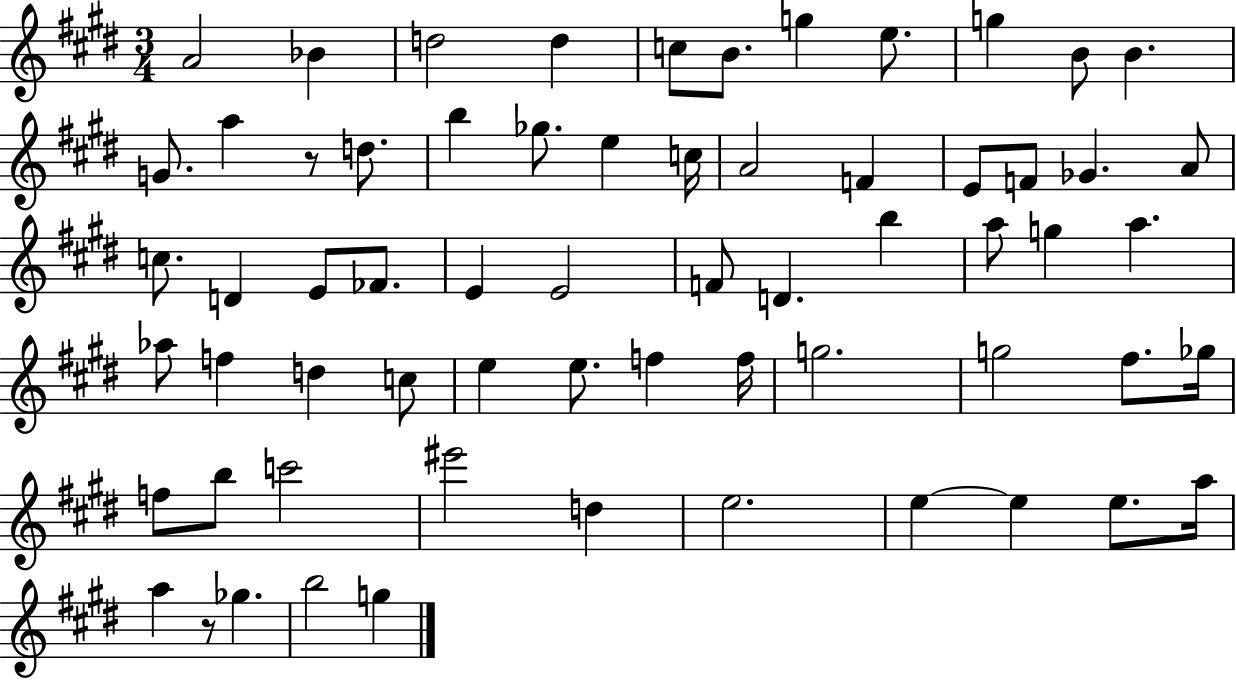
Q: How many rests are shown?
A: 2